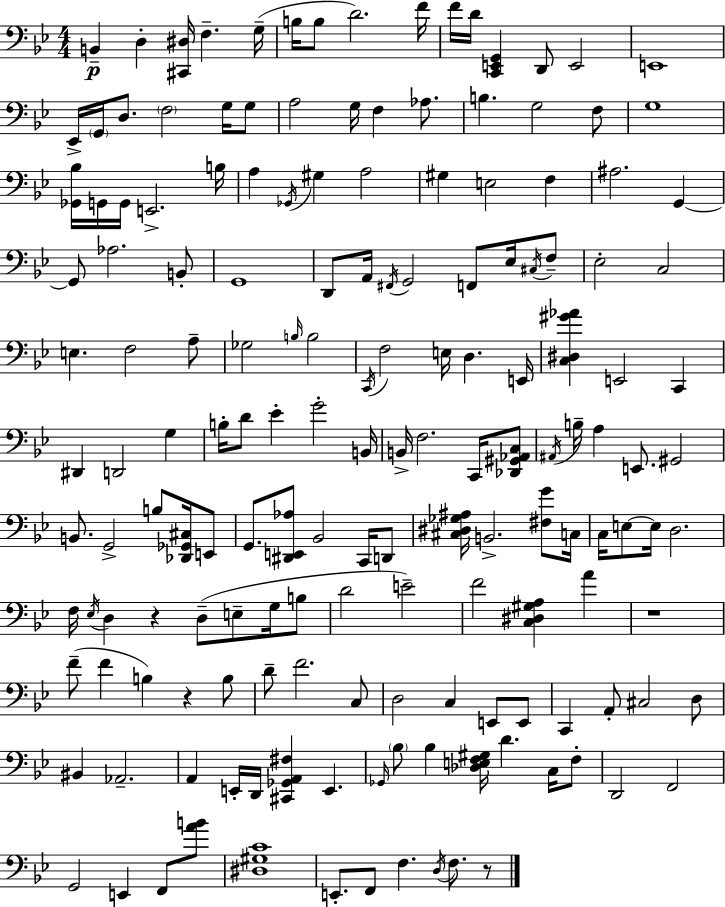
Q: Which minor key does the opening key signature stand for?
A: G minor